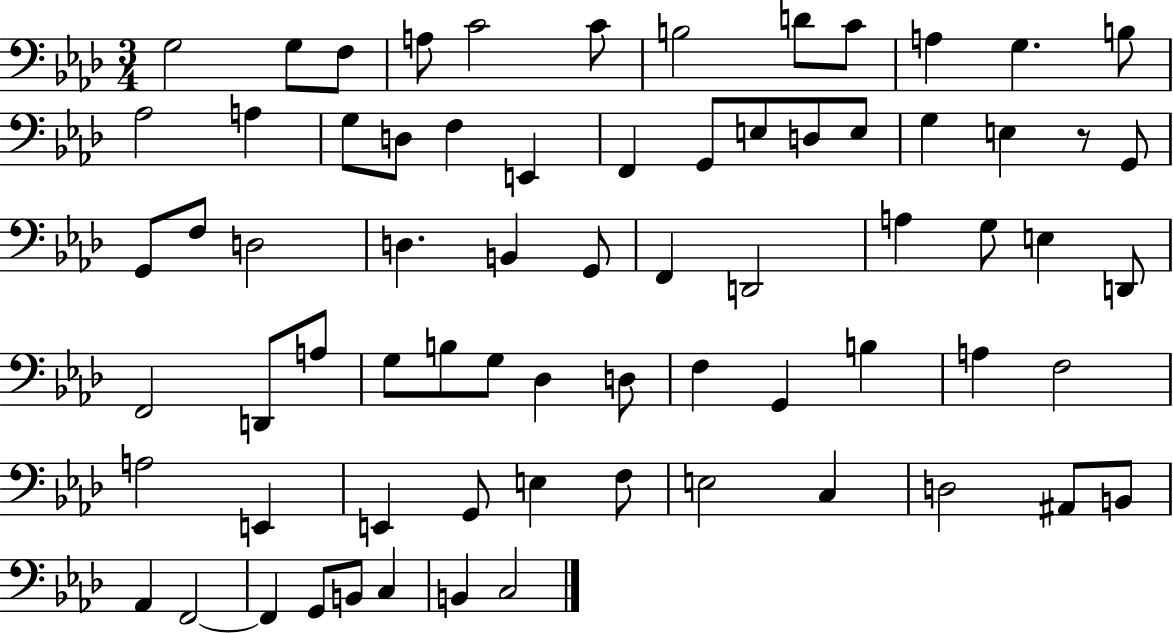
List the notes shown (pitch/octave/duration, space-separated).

G3/h G3/e F3/e A3/e C4/h C4/e B3/h D4/e C4/e A3/q G3/q. B3/e Ab3/h A3/q G3/e D3/e F3/q E2/q F2/q G2/e E3/e D3/e E3/e G3/q E3/q R/e G2/e G2/e F3/e D3/h D3/q. B2/q G2/e F2/q D2/h A3/q G3/e E3/q D2/e F2/h D2/e A3/e G3/e B3/e G3/e Db3/q D3/e F3/q G2/q B3/q A3/q F3/h A3/h E2/q E2/q G2/e E3/q F3/e E3/h C3/q D3/h A#2/e B2/e Ab2/q F2/h F2/q G2/e B2/e C3/q B2/q C3/h